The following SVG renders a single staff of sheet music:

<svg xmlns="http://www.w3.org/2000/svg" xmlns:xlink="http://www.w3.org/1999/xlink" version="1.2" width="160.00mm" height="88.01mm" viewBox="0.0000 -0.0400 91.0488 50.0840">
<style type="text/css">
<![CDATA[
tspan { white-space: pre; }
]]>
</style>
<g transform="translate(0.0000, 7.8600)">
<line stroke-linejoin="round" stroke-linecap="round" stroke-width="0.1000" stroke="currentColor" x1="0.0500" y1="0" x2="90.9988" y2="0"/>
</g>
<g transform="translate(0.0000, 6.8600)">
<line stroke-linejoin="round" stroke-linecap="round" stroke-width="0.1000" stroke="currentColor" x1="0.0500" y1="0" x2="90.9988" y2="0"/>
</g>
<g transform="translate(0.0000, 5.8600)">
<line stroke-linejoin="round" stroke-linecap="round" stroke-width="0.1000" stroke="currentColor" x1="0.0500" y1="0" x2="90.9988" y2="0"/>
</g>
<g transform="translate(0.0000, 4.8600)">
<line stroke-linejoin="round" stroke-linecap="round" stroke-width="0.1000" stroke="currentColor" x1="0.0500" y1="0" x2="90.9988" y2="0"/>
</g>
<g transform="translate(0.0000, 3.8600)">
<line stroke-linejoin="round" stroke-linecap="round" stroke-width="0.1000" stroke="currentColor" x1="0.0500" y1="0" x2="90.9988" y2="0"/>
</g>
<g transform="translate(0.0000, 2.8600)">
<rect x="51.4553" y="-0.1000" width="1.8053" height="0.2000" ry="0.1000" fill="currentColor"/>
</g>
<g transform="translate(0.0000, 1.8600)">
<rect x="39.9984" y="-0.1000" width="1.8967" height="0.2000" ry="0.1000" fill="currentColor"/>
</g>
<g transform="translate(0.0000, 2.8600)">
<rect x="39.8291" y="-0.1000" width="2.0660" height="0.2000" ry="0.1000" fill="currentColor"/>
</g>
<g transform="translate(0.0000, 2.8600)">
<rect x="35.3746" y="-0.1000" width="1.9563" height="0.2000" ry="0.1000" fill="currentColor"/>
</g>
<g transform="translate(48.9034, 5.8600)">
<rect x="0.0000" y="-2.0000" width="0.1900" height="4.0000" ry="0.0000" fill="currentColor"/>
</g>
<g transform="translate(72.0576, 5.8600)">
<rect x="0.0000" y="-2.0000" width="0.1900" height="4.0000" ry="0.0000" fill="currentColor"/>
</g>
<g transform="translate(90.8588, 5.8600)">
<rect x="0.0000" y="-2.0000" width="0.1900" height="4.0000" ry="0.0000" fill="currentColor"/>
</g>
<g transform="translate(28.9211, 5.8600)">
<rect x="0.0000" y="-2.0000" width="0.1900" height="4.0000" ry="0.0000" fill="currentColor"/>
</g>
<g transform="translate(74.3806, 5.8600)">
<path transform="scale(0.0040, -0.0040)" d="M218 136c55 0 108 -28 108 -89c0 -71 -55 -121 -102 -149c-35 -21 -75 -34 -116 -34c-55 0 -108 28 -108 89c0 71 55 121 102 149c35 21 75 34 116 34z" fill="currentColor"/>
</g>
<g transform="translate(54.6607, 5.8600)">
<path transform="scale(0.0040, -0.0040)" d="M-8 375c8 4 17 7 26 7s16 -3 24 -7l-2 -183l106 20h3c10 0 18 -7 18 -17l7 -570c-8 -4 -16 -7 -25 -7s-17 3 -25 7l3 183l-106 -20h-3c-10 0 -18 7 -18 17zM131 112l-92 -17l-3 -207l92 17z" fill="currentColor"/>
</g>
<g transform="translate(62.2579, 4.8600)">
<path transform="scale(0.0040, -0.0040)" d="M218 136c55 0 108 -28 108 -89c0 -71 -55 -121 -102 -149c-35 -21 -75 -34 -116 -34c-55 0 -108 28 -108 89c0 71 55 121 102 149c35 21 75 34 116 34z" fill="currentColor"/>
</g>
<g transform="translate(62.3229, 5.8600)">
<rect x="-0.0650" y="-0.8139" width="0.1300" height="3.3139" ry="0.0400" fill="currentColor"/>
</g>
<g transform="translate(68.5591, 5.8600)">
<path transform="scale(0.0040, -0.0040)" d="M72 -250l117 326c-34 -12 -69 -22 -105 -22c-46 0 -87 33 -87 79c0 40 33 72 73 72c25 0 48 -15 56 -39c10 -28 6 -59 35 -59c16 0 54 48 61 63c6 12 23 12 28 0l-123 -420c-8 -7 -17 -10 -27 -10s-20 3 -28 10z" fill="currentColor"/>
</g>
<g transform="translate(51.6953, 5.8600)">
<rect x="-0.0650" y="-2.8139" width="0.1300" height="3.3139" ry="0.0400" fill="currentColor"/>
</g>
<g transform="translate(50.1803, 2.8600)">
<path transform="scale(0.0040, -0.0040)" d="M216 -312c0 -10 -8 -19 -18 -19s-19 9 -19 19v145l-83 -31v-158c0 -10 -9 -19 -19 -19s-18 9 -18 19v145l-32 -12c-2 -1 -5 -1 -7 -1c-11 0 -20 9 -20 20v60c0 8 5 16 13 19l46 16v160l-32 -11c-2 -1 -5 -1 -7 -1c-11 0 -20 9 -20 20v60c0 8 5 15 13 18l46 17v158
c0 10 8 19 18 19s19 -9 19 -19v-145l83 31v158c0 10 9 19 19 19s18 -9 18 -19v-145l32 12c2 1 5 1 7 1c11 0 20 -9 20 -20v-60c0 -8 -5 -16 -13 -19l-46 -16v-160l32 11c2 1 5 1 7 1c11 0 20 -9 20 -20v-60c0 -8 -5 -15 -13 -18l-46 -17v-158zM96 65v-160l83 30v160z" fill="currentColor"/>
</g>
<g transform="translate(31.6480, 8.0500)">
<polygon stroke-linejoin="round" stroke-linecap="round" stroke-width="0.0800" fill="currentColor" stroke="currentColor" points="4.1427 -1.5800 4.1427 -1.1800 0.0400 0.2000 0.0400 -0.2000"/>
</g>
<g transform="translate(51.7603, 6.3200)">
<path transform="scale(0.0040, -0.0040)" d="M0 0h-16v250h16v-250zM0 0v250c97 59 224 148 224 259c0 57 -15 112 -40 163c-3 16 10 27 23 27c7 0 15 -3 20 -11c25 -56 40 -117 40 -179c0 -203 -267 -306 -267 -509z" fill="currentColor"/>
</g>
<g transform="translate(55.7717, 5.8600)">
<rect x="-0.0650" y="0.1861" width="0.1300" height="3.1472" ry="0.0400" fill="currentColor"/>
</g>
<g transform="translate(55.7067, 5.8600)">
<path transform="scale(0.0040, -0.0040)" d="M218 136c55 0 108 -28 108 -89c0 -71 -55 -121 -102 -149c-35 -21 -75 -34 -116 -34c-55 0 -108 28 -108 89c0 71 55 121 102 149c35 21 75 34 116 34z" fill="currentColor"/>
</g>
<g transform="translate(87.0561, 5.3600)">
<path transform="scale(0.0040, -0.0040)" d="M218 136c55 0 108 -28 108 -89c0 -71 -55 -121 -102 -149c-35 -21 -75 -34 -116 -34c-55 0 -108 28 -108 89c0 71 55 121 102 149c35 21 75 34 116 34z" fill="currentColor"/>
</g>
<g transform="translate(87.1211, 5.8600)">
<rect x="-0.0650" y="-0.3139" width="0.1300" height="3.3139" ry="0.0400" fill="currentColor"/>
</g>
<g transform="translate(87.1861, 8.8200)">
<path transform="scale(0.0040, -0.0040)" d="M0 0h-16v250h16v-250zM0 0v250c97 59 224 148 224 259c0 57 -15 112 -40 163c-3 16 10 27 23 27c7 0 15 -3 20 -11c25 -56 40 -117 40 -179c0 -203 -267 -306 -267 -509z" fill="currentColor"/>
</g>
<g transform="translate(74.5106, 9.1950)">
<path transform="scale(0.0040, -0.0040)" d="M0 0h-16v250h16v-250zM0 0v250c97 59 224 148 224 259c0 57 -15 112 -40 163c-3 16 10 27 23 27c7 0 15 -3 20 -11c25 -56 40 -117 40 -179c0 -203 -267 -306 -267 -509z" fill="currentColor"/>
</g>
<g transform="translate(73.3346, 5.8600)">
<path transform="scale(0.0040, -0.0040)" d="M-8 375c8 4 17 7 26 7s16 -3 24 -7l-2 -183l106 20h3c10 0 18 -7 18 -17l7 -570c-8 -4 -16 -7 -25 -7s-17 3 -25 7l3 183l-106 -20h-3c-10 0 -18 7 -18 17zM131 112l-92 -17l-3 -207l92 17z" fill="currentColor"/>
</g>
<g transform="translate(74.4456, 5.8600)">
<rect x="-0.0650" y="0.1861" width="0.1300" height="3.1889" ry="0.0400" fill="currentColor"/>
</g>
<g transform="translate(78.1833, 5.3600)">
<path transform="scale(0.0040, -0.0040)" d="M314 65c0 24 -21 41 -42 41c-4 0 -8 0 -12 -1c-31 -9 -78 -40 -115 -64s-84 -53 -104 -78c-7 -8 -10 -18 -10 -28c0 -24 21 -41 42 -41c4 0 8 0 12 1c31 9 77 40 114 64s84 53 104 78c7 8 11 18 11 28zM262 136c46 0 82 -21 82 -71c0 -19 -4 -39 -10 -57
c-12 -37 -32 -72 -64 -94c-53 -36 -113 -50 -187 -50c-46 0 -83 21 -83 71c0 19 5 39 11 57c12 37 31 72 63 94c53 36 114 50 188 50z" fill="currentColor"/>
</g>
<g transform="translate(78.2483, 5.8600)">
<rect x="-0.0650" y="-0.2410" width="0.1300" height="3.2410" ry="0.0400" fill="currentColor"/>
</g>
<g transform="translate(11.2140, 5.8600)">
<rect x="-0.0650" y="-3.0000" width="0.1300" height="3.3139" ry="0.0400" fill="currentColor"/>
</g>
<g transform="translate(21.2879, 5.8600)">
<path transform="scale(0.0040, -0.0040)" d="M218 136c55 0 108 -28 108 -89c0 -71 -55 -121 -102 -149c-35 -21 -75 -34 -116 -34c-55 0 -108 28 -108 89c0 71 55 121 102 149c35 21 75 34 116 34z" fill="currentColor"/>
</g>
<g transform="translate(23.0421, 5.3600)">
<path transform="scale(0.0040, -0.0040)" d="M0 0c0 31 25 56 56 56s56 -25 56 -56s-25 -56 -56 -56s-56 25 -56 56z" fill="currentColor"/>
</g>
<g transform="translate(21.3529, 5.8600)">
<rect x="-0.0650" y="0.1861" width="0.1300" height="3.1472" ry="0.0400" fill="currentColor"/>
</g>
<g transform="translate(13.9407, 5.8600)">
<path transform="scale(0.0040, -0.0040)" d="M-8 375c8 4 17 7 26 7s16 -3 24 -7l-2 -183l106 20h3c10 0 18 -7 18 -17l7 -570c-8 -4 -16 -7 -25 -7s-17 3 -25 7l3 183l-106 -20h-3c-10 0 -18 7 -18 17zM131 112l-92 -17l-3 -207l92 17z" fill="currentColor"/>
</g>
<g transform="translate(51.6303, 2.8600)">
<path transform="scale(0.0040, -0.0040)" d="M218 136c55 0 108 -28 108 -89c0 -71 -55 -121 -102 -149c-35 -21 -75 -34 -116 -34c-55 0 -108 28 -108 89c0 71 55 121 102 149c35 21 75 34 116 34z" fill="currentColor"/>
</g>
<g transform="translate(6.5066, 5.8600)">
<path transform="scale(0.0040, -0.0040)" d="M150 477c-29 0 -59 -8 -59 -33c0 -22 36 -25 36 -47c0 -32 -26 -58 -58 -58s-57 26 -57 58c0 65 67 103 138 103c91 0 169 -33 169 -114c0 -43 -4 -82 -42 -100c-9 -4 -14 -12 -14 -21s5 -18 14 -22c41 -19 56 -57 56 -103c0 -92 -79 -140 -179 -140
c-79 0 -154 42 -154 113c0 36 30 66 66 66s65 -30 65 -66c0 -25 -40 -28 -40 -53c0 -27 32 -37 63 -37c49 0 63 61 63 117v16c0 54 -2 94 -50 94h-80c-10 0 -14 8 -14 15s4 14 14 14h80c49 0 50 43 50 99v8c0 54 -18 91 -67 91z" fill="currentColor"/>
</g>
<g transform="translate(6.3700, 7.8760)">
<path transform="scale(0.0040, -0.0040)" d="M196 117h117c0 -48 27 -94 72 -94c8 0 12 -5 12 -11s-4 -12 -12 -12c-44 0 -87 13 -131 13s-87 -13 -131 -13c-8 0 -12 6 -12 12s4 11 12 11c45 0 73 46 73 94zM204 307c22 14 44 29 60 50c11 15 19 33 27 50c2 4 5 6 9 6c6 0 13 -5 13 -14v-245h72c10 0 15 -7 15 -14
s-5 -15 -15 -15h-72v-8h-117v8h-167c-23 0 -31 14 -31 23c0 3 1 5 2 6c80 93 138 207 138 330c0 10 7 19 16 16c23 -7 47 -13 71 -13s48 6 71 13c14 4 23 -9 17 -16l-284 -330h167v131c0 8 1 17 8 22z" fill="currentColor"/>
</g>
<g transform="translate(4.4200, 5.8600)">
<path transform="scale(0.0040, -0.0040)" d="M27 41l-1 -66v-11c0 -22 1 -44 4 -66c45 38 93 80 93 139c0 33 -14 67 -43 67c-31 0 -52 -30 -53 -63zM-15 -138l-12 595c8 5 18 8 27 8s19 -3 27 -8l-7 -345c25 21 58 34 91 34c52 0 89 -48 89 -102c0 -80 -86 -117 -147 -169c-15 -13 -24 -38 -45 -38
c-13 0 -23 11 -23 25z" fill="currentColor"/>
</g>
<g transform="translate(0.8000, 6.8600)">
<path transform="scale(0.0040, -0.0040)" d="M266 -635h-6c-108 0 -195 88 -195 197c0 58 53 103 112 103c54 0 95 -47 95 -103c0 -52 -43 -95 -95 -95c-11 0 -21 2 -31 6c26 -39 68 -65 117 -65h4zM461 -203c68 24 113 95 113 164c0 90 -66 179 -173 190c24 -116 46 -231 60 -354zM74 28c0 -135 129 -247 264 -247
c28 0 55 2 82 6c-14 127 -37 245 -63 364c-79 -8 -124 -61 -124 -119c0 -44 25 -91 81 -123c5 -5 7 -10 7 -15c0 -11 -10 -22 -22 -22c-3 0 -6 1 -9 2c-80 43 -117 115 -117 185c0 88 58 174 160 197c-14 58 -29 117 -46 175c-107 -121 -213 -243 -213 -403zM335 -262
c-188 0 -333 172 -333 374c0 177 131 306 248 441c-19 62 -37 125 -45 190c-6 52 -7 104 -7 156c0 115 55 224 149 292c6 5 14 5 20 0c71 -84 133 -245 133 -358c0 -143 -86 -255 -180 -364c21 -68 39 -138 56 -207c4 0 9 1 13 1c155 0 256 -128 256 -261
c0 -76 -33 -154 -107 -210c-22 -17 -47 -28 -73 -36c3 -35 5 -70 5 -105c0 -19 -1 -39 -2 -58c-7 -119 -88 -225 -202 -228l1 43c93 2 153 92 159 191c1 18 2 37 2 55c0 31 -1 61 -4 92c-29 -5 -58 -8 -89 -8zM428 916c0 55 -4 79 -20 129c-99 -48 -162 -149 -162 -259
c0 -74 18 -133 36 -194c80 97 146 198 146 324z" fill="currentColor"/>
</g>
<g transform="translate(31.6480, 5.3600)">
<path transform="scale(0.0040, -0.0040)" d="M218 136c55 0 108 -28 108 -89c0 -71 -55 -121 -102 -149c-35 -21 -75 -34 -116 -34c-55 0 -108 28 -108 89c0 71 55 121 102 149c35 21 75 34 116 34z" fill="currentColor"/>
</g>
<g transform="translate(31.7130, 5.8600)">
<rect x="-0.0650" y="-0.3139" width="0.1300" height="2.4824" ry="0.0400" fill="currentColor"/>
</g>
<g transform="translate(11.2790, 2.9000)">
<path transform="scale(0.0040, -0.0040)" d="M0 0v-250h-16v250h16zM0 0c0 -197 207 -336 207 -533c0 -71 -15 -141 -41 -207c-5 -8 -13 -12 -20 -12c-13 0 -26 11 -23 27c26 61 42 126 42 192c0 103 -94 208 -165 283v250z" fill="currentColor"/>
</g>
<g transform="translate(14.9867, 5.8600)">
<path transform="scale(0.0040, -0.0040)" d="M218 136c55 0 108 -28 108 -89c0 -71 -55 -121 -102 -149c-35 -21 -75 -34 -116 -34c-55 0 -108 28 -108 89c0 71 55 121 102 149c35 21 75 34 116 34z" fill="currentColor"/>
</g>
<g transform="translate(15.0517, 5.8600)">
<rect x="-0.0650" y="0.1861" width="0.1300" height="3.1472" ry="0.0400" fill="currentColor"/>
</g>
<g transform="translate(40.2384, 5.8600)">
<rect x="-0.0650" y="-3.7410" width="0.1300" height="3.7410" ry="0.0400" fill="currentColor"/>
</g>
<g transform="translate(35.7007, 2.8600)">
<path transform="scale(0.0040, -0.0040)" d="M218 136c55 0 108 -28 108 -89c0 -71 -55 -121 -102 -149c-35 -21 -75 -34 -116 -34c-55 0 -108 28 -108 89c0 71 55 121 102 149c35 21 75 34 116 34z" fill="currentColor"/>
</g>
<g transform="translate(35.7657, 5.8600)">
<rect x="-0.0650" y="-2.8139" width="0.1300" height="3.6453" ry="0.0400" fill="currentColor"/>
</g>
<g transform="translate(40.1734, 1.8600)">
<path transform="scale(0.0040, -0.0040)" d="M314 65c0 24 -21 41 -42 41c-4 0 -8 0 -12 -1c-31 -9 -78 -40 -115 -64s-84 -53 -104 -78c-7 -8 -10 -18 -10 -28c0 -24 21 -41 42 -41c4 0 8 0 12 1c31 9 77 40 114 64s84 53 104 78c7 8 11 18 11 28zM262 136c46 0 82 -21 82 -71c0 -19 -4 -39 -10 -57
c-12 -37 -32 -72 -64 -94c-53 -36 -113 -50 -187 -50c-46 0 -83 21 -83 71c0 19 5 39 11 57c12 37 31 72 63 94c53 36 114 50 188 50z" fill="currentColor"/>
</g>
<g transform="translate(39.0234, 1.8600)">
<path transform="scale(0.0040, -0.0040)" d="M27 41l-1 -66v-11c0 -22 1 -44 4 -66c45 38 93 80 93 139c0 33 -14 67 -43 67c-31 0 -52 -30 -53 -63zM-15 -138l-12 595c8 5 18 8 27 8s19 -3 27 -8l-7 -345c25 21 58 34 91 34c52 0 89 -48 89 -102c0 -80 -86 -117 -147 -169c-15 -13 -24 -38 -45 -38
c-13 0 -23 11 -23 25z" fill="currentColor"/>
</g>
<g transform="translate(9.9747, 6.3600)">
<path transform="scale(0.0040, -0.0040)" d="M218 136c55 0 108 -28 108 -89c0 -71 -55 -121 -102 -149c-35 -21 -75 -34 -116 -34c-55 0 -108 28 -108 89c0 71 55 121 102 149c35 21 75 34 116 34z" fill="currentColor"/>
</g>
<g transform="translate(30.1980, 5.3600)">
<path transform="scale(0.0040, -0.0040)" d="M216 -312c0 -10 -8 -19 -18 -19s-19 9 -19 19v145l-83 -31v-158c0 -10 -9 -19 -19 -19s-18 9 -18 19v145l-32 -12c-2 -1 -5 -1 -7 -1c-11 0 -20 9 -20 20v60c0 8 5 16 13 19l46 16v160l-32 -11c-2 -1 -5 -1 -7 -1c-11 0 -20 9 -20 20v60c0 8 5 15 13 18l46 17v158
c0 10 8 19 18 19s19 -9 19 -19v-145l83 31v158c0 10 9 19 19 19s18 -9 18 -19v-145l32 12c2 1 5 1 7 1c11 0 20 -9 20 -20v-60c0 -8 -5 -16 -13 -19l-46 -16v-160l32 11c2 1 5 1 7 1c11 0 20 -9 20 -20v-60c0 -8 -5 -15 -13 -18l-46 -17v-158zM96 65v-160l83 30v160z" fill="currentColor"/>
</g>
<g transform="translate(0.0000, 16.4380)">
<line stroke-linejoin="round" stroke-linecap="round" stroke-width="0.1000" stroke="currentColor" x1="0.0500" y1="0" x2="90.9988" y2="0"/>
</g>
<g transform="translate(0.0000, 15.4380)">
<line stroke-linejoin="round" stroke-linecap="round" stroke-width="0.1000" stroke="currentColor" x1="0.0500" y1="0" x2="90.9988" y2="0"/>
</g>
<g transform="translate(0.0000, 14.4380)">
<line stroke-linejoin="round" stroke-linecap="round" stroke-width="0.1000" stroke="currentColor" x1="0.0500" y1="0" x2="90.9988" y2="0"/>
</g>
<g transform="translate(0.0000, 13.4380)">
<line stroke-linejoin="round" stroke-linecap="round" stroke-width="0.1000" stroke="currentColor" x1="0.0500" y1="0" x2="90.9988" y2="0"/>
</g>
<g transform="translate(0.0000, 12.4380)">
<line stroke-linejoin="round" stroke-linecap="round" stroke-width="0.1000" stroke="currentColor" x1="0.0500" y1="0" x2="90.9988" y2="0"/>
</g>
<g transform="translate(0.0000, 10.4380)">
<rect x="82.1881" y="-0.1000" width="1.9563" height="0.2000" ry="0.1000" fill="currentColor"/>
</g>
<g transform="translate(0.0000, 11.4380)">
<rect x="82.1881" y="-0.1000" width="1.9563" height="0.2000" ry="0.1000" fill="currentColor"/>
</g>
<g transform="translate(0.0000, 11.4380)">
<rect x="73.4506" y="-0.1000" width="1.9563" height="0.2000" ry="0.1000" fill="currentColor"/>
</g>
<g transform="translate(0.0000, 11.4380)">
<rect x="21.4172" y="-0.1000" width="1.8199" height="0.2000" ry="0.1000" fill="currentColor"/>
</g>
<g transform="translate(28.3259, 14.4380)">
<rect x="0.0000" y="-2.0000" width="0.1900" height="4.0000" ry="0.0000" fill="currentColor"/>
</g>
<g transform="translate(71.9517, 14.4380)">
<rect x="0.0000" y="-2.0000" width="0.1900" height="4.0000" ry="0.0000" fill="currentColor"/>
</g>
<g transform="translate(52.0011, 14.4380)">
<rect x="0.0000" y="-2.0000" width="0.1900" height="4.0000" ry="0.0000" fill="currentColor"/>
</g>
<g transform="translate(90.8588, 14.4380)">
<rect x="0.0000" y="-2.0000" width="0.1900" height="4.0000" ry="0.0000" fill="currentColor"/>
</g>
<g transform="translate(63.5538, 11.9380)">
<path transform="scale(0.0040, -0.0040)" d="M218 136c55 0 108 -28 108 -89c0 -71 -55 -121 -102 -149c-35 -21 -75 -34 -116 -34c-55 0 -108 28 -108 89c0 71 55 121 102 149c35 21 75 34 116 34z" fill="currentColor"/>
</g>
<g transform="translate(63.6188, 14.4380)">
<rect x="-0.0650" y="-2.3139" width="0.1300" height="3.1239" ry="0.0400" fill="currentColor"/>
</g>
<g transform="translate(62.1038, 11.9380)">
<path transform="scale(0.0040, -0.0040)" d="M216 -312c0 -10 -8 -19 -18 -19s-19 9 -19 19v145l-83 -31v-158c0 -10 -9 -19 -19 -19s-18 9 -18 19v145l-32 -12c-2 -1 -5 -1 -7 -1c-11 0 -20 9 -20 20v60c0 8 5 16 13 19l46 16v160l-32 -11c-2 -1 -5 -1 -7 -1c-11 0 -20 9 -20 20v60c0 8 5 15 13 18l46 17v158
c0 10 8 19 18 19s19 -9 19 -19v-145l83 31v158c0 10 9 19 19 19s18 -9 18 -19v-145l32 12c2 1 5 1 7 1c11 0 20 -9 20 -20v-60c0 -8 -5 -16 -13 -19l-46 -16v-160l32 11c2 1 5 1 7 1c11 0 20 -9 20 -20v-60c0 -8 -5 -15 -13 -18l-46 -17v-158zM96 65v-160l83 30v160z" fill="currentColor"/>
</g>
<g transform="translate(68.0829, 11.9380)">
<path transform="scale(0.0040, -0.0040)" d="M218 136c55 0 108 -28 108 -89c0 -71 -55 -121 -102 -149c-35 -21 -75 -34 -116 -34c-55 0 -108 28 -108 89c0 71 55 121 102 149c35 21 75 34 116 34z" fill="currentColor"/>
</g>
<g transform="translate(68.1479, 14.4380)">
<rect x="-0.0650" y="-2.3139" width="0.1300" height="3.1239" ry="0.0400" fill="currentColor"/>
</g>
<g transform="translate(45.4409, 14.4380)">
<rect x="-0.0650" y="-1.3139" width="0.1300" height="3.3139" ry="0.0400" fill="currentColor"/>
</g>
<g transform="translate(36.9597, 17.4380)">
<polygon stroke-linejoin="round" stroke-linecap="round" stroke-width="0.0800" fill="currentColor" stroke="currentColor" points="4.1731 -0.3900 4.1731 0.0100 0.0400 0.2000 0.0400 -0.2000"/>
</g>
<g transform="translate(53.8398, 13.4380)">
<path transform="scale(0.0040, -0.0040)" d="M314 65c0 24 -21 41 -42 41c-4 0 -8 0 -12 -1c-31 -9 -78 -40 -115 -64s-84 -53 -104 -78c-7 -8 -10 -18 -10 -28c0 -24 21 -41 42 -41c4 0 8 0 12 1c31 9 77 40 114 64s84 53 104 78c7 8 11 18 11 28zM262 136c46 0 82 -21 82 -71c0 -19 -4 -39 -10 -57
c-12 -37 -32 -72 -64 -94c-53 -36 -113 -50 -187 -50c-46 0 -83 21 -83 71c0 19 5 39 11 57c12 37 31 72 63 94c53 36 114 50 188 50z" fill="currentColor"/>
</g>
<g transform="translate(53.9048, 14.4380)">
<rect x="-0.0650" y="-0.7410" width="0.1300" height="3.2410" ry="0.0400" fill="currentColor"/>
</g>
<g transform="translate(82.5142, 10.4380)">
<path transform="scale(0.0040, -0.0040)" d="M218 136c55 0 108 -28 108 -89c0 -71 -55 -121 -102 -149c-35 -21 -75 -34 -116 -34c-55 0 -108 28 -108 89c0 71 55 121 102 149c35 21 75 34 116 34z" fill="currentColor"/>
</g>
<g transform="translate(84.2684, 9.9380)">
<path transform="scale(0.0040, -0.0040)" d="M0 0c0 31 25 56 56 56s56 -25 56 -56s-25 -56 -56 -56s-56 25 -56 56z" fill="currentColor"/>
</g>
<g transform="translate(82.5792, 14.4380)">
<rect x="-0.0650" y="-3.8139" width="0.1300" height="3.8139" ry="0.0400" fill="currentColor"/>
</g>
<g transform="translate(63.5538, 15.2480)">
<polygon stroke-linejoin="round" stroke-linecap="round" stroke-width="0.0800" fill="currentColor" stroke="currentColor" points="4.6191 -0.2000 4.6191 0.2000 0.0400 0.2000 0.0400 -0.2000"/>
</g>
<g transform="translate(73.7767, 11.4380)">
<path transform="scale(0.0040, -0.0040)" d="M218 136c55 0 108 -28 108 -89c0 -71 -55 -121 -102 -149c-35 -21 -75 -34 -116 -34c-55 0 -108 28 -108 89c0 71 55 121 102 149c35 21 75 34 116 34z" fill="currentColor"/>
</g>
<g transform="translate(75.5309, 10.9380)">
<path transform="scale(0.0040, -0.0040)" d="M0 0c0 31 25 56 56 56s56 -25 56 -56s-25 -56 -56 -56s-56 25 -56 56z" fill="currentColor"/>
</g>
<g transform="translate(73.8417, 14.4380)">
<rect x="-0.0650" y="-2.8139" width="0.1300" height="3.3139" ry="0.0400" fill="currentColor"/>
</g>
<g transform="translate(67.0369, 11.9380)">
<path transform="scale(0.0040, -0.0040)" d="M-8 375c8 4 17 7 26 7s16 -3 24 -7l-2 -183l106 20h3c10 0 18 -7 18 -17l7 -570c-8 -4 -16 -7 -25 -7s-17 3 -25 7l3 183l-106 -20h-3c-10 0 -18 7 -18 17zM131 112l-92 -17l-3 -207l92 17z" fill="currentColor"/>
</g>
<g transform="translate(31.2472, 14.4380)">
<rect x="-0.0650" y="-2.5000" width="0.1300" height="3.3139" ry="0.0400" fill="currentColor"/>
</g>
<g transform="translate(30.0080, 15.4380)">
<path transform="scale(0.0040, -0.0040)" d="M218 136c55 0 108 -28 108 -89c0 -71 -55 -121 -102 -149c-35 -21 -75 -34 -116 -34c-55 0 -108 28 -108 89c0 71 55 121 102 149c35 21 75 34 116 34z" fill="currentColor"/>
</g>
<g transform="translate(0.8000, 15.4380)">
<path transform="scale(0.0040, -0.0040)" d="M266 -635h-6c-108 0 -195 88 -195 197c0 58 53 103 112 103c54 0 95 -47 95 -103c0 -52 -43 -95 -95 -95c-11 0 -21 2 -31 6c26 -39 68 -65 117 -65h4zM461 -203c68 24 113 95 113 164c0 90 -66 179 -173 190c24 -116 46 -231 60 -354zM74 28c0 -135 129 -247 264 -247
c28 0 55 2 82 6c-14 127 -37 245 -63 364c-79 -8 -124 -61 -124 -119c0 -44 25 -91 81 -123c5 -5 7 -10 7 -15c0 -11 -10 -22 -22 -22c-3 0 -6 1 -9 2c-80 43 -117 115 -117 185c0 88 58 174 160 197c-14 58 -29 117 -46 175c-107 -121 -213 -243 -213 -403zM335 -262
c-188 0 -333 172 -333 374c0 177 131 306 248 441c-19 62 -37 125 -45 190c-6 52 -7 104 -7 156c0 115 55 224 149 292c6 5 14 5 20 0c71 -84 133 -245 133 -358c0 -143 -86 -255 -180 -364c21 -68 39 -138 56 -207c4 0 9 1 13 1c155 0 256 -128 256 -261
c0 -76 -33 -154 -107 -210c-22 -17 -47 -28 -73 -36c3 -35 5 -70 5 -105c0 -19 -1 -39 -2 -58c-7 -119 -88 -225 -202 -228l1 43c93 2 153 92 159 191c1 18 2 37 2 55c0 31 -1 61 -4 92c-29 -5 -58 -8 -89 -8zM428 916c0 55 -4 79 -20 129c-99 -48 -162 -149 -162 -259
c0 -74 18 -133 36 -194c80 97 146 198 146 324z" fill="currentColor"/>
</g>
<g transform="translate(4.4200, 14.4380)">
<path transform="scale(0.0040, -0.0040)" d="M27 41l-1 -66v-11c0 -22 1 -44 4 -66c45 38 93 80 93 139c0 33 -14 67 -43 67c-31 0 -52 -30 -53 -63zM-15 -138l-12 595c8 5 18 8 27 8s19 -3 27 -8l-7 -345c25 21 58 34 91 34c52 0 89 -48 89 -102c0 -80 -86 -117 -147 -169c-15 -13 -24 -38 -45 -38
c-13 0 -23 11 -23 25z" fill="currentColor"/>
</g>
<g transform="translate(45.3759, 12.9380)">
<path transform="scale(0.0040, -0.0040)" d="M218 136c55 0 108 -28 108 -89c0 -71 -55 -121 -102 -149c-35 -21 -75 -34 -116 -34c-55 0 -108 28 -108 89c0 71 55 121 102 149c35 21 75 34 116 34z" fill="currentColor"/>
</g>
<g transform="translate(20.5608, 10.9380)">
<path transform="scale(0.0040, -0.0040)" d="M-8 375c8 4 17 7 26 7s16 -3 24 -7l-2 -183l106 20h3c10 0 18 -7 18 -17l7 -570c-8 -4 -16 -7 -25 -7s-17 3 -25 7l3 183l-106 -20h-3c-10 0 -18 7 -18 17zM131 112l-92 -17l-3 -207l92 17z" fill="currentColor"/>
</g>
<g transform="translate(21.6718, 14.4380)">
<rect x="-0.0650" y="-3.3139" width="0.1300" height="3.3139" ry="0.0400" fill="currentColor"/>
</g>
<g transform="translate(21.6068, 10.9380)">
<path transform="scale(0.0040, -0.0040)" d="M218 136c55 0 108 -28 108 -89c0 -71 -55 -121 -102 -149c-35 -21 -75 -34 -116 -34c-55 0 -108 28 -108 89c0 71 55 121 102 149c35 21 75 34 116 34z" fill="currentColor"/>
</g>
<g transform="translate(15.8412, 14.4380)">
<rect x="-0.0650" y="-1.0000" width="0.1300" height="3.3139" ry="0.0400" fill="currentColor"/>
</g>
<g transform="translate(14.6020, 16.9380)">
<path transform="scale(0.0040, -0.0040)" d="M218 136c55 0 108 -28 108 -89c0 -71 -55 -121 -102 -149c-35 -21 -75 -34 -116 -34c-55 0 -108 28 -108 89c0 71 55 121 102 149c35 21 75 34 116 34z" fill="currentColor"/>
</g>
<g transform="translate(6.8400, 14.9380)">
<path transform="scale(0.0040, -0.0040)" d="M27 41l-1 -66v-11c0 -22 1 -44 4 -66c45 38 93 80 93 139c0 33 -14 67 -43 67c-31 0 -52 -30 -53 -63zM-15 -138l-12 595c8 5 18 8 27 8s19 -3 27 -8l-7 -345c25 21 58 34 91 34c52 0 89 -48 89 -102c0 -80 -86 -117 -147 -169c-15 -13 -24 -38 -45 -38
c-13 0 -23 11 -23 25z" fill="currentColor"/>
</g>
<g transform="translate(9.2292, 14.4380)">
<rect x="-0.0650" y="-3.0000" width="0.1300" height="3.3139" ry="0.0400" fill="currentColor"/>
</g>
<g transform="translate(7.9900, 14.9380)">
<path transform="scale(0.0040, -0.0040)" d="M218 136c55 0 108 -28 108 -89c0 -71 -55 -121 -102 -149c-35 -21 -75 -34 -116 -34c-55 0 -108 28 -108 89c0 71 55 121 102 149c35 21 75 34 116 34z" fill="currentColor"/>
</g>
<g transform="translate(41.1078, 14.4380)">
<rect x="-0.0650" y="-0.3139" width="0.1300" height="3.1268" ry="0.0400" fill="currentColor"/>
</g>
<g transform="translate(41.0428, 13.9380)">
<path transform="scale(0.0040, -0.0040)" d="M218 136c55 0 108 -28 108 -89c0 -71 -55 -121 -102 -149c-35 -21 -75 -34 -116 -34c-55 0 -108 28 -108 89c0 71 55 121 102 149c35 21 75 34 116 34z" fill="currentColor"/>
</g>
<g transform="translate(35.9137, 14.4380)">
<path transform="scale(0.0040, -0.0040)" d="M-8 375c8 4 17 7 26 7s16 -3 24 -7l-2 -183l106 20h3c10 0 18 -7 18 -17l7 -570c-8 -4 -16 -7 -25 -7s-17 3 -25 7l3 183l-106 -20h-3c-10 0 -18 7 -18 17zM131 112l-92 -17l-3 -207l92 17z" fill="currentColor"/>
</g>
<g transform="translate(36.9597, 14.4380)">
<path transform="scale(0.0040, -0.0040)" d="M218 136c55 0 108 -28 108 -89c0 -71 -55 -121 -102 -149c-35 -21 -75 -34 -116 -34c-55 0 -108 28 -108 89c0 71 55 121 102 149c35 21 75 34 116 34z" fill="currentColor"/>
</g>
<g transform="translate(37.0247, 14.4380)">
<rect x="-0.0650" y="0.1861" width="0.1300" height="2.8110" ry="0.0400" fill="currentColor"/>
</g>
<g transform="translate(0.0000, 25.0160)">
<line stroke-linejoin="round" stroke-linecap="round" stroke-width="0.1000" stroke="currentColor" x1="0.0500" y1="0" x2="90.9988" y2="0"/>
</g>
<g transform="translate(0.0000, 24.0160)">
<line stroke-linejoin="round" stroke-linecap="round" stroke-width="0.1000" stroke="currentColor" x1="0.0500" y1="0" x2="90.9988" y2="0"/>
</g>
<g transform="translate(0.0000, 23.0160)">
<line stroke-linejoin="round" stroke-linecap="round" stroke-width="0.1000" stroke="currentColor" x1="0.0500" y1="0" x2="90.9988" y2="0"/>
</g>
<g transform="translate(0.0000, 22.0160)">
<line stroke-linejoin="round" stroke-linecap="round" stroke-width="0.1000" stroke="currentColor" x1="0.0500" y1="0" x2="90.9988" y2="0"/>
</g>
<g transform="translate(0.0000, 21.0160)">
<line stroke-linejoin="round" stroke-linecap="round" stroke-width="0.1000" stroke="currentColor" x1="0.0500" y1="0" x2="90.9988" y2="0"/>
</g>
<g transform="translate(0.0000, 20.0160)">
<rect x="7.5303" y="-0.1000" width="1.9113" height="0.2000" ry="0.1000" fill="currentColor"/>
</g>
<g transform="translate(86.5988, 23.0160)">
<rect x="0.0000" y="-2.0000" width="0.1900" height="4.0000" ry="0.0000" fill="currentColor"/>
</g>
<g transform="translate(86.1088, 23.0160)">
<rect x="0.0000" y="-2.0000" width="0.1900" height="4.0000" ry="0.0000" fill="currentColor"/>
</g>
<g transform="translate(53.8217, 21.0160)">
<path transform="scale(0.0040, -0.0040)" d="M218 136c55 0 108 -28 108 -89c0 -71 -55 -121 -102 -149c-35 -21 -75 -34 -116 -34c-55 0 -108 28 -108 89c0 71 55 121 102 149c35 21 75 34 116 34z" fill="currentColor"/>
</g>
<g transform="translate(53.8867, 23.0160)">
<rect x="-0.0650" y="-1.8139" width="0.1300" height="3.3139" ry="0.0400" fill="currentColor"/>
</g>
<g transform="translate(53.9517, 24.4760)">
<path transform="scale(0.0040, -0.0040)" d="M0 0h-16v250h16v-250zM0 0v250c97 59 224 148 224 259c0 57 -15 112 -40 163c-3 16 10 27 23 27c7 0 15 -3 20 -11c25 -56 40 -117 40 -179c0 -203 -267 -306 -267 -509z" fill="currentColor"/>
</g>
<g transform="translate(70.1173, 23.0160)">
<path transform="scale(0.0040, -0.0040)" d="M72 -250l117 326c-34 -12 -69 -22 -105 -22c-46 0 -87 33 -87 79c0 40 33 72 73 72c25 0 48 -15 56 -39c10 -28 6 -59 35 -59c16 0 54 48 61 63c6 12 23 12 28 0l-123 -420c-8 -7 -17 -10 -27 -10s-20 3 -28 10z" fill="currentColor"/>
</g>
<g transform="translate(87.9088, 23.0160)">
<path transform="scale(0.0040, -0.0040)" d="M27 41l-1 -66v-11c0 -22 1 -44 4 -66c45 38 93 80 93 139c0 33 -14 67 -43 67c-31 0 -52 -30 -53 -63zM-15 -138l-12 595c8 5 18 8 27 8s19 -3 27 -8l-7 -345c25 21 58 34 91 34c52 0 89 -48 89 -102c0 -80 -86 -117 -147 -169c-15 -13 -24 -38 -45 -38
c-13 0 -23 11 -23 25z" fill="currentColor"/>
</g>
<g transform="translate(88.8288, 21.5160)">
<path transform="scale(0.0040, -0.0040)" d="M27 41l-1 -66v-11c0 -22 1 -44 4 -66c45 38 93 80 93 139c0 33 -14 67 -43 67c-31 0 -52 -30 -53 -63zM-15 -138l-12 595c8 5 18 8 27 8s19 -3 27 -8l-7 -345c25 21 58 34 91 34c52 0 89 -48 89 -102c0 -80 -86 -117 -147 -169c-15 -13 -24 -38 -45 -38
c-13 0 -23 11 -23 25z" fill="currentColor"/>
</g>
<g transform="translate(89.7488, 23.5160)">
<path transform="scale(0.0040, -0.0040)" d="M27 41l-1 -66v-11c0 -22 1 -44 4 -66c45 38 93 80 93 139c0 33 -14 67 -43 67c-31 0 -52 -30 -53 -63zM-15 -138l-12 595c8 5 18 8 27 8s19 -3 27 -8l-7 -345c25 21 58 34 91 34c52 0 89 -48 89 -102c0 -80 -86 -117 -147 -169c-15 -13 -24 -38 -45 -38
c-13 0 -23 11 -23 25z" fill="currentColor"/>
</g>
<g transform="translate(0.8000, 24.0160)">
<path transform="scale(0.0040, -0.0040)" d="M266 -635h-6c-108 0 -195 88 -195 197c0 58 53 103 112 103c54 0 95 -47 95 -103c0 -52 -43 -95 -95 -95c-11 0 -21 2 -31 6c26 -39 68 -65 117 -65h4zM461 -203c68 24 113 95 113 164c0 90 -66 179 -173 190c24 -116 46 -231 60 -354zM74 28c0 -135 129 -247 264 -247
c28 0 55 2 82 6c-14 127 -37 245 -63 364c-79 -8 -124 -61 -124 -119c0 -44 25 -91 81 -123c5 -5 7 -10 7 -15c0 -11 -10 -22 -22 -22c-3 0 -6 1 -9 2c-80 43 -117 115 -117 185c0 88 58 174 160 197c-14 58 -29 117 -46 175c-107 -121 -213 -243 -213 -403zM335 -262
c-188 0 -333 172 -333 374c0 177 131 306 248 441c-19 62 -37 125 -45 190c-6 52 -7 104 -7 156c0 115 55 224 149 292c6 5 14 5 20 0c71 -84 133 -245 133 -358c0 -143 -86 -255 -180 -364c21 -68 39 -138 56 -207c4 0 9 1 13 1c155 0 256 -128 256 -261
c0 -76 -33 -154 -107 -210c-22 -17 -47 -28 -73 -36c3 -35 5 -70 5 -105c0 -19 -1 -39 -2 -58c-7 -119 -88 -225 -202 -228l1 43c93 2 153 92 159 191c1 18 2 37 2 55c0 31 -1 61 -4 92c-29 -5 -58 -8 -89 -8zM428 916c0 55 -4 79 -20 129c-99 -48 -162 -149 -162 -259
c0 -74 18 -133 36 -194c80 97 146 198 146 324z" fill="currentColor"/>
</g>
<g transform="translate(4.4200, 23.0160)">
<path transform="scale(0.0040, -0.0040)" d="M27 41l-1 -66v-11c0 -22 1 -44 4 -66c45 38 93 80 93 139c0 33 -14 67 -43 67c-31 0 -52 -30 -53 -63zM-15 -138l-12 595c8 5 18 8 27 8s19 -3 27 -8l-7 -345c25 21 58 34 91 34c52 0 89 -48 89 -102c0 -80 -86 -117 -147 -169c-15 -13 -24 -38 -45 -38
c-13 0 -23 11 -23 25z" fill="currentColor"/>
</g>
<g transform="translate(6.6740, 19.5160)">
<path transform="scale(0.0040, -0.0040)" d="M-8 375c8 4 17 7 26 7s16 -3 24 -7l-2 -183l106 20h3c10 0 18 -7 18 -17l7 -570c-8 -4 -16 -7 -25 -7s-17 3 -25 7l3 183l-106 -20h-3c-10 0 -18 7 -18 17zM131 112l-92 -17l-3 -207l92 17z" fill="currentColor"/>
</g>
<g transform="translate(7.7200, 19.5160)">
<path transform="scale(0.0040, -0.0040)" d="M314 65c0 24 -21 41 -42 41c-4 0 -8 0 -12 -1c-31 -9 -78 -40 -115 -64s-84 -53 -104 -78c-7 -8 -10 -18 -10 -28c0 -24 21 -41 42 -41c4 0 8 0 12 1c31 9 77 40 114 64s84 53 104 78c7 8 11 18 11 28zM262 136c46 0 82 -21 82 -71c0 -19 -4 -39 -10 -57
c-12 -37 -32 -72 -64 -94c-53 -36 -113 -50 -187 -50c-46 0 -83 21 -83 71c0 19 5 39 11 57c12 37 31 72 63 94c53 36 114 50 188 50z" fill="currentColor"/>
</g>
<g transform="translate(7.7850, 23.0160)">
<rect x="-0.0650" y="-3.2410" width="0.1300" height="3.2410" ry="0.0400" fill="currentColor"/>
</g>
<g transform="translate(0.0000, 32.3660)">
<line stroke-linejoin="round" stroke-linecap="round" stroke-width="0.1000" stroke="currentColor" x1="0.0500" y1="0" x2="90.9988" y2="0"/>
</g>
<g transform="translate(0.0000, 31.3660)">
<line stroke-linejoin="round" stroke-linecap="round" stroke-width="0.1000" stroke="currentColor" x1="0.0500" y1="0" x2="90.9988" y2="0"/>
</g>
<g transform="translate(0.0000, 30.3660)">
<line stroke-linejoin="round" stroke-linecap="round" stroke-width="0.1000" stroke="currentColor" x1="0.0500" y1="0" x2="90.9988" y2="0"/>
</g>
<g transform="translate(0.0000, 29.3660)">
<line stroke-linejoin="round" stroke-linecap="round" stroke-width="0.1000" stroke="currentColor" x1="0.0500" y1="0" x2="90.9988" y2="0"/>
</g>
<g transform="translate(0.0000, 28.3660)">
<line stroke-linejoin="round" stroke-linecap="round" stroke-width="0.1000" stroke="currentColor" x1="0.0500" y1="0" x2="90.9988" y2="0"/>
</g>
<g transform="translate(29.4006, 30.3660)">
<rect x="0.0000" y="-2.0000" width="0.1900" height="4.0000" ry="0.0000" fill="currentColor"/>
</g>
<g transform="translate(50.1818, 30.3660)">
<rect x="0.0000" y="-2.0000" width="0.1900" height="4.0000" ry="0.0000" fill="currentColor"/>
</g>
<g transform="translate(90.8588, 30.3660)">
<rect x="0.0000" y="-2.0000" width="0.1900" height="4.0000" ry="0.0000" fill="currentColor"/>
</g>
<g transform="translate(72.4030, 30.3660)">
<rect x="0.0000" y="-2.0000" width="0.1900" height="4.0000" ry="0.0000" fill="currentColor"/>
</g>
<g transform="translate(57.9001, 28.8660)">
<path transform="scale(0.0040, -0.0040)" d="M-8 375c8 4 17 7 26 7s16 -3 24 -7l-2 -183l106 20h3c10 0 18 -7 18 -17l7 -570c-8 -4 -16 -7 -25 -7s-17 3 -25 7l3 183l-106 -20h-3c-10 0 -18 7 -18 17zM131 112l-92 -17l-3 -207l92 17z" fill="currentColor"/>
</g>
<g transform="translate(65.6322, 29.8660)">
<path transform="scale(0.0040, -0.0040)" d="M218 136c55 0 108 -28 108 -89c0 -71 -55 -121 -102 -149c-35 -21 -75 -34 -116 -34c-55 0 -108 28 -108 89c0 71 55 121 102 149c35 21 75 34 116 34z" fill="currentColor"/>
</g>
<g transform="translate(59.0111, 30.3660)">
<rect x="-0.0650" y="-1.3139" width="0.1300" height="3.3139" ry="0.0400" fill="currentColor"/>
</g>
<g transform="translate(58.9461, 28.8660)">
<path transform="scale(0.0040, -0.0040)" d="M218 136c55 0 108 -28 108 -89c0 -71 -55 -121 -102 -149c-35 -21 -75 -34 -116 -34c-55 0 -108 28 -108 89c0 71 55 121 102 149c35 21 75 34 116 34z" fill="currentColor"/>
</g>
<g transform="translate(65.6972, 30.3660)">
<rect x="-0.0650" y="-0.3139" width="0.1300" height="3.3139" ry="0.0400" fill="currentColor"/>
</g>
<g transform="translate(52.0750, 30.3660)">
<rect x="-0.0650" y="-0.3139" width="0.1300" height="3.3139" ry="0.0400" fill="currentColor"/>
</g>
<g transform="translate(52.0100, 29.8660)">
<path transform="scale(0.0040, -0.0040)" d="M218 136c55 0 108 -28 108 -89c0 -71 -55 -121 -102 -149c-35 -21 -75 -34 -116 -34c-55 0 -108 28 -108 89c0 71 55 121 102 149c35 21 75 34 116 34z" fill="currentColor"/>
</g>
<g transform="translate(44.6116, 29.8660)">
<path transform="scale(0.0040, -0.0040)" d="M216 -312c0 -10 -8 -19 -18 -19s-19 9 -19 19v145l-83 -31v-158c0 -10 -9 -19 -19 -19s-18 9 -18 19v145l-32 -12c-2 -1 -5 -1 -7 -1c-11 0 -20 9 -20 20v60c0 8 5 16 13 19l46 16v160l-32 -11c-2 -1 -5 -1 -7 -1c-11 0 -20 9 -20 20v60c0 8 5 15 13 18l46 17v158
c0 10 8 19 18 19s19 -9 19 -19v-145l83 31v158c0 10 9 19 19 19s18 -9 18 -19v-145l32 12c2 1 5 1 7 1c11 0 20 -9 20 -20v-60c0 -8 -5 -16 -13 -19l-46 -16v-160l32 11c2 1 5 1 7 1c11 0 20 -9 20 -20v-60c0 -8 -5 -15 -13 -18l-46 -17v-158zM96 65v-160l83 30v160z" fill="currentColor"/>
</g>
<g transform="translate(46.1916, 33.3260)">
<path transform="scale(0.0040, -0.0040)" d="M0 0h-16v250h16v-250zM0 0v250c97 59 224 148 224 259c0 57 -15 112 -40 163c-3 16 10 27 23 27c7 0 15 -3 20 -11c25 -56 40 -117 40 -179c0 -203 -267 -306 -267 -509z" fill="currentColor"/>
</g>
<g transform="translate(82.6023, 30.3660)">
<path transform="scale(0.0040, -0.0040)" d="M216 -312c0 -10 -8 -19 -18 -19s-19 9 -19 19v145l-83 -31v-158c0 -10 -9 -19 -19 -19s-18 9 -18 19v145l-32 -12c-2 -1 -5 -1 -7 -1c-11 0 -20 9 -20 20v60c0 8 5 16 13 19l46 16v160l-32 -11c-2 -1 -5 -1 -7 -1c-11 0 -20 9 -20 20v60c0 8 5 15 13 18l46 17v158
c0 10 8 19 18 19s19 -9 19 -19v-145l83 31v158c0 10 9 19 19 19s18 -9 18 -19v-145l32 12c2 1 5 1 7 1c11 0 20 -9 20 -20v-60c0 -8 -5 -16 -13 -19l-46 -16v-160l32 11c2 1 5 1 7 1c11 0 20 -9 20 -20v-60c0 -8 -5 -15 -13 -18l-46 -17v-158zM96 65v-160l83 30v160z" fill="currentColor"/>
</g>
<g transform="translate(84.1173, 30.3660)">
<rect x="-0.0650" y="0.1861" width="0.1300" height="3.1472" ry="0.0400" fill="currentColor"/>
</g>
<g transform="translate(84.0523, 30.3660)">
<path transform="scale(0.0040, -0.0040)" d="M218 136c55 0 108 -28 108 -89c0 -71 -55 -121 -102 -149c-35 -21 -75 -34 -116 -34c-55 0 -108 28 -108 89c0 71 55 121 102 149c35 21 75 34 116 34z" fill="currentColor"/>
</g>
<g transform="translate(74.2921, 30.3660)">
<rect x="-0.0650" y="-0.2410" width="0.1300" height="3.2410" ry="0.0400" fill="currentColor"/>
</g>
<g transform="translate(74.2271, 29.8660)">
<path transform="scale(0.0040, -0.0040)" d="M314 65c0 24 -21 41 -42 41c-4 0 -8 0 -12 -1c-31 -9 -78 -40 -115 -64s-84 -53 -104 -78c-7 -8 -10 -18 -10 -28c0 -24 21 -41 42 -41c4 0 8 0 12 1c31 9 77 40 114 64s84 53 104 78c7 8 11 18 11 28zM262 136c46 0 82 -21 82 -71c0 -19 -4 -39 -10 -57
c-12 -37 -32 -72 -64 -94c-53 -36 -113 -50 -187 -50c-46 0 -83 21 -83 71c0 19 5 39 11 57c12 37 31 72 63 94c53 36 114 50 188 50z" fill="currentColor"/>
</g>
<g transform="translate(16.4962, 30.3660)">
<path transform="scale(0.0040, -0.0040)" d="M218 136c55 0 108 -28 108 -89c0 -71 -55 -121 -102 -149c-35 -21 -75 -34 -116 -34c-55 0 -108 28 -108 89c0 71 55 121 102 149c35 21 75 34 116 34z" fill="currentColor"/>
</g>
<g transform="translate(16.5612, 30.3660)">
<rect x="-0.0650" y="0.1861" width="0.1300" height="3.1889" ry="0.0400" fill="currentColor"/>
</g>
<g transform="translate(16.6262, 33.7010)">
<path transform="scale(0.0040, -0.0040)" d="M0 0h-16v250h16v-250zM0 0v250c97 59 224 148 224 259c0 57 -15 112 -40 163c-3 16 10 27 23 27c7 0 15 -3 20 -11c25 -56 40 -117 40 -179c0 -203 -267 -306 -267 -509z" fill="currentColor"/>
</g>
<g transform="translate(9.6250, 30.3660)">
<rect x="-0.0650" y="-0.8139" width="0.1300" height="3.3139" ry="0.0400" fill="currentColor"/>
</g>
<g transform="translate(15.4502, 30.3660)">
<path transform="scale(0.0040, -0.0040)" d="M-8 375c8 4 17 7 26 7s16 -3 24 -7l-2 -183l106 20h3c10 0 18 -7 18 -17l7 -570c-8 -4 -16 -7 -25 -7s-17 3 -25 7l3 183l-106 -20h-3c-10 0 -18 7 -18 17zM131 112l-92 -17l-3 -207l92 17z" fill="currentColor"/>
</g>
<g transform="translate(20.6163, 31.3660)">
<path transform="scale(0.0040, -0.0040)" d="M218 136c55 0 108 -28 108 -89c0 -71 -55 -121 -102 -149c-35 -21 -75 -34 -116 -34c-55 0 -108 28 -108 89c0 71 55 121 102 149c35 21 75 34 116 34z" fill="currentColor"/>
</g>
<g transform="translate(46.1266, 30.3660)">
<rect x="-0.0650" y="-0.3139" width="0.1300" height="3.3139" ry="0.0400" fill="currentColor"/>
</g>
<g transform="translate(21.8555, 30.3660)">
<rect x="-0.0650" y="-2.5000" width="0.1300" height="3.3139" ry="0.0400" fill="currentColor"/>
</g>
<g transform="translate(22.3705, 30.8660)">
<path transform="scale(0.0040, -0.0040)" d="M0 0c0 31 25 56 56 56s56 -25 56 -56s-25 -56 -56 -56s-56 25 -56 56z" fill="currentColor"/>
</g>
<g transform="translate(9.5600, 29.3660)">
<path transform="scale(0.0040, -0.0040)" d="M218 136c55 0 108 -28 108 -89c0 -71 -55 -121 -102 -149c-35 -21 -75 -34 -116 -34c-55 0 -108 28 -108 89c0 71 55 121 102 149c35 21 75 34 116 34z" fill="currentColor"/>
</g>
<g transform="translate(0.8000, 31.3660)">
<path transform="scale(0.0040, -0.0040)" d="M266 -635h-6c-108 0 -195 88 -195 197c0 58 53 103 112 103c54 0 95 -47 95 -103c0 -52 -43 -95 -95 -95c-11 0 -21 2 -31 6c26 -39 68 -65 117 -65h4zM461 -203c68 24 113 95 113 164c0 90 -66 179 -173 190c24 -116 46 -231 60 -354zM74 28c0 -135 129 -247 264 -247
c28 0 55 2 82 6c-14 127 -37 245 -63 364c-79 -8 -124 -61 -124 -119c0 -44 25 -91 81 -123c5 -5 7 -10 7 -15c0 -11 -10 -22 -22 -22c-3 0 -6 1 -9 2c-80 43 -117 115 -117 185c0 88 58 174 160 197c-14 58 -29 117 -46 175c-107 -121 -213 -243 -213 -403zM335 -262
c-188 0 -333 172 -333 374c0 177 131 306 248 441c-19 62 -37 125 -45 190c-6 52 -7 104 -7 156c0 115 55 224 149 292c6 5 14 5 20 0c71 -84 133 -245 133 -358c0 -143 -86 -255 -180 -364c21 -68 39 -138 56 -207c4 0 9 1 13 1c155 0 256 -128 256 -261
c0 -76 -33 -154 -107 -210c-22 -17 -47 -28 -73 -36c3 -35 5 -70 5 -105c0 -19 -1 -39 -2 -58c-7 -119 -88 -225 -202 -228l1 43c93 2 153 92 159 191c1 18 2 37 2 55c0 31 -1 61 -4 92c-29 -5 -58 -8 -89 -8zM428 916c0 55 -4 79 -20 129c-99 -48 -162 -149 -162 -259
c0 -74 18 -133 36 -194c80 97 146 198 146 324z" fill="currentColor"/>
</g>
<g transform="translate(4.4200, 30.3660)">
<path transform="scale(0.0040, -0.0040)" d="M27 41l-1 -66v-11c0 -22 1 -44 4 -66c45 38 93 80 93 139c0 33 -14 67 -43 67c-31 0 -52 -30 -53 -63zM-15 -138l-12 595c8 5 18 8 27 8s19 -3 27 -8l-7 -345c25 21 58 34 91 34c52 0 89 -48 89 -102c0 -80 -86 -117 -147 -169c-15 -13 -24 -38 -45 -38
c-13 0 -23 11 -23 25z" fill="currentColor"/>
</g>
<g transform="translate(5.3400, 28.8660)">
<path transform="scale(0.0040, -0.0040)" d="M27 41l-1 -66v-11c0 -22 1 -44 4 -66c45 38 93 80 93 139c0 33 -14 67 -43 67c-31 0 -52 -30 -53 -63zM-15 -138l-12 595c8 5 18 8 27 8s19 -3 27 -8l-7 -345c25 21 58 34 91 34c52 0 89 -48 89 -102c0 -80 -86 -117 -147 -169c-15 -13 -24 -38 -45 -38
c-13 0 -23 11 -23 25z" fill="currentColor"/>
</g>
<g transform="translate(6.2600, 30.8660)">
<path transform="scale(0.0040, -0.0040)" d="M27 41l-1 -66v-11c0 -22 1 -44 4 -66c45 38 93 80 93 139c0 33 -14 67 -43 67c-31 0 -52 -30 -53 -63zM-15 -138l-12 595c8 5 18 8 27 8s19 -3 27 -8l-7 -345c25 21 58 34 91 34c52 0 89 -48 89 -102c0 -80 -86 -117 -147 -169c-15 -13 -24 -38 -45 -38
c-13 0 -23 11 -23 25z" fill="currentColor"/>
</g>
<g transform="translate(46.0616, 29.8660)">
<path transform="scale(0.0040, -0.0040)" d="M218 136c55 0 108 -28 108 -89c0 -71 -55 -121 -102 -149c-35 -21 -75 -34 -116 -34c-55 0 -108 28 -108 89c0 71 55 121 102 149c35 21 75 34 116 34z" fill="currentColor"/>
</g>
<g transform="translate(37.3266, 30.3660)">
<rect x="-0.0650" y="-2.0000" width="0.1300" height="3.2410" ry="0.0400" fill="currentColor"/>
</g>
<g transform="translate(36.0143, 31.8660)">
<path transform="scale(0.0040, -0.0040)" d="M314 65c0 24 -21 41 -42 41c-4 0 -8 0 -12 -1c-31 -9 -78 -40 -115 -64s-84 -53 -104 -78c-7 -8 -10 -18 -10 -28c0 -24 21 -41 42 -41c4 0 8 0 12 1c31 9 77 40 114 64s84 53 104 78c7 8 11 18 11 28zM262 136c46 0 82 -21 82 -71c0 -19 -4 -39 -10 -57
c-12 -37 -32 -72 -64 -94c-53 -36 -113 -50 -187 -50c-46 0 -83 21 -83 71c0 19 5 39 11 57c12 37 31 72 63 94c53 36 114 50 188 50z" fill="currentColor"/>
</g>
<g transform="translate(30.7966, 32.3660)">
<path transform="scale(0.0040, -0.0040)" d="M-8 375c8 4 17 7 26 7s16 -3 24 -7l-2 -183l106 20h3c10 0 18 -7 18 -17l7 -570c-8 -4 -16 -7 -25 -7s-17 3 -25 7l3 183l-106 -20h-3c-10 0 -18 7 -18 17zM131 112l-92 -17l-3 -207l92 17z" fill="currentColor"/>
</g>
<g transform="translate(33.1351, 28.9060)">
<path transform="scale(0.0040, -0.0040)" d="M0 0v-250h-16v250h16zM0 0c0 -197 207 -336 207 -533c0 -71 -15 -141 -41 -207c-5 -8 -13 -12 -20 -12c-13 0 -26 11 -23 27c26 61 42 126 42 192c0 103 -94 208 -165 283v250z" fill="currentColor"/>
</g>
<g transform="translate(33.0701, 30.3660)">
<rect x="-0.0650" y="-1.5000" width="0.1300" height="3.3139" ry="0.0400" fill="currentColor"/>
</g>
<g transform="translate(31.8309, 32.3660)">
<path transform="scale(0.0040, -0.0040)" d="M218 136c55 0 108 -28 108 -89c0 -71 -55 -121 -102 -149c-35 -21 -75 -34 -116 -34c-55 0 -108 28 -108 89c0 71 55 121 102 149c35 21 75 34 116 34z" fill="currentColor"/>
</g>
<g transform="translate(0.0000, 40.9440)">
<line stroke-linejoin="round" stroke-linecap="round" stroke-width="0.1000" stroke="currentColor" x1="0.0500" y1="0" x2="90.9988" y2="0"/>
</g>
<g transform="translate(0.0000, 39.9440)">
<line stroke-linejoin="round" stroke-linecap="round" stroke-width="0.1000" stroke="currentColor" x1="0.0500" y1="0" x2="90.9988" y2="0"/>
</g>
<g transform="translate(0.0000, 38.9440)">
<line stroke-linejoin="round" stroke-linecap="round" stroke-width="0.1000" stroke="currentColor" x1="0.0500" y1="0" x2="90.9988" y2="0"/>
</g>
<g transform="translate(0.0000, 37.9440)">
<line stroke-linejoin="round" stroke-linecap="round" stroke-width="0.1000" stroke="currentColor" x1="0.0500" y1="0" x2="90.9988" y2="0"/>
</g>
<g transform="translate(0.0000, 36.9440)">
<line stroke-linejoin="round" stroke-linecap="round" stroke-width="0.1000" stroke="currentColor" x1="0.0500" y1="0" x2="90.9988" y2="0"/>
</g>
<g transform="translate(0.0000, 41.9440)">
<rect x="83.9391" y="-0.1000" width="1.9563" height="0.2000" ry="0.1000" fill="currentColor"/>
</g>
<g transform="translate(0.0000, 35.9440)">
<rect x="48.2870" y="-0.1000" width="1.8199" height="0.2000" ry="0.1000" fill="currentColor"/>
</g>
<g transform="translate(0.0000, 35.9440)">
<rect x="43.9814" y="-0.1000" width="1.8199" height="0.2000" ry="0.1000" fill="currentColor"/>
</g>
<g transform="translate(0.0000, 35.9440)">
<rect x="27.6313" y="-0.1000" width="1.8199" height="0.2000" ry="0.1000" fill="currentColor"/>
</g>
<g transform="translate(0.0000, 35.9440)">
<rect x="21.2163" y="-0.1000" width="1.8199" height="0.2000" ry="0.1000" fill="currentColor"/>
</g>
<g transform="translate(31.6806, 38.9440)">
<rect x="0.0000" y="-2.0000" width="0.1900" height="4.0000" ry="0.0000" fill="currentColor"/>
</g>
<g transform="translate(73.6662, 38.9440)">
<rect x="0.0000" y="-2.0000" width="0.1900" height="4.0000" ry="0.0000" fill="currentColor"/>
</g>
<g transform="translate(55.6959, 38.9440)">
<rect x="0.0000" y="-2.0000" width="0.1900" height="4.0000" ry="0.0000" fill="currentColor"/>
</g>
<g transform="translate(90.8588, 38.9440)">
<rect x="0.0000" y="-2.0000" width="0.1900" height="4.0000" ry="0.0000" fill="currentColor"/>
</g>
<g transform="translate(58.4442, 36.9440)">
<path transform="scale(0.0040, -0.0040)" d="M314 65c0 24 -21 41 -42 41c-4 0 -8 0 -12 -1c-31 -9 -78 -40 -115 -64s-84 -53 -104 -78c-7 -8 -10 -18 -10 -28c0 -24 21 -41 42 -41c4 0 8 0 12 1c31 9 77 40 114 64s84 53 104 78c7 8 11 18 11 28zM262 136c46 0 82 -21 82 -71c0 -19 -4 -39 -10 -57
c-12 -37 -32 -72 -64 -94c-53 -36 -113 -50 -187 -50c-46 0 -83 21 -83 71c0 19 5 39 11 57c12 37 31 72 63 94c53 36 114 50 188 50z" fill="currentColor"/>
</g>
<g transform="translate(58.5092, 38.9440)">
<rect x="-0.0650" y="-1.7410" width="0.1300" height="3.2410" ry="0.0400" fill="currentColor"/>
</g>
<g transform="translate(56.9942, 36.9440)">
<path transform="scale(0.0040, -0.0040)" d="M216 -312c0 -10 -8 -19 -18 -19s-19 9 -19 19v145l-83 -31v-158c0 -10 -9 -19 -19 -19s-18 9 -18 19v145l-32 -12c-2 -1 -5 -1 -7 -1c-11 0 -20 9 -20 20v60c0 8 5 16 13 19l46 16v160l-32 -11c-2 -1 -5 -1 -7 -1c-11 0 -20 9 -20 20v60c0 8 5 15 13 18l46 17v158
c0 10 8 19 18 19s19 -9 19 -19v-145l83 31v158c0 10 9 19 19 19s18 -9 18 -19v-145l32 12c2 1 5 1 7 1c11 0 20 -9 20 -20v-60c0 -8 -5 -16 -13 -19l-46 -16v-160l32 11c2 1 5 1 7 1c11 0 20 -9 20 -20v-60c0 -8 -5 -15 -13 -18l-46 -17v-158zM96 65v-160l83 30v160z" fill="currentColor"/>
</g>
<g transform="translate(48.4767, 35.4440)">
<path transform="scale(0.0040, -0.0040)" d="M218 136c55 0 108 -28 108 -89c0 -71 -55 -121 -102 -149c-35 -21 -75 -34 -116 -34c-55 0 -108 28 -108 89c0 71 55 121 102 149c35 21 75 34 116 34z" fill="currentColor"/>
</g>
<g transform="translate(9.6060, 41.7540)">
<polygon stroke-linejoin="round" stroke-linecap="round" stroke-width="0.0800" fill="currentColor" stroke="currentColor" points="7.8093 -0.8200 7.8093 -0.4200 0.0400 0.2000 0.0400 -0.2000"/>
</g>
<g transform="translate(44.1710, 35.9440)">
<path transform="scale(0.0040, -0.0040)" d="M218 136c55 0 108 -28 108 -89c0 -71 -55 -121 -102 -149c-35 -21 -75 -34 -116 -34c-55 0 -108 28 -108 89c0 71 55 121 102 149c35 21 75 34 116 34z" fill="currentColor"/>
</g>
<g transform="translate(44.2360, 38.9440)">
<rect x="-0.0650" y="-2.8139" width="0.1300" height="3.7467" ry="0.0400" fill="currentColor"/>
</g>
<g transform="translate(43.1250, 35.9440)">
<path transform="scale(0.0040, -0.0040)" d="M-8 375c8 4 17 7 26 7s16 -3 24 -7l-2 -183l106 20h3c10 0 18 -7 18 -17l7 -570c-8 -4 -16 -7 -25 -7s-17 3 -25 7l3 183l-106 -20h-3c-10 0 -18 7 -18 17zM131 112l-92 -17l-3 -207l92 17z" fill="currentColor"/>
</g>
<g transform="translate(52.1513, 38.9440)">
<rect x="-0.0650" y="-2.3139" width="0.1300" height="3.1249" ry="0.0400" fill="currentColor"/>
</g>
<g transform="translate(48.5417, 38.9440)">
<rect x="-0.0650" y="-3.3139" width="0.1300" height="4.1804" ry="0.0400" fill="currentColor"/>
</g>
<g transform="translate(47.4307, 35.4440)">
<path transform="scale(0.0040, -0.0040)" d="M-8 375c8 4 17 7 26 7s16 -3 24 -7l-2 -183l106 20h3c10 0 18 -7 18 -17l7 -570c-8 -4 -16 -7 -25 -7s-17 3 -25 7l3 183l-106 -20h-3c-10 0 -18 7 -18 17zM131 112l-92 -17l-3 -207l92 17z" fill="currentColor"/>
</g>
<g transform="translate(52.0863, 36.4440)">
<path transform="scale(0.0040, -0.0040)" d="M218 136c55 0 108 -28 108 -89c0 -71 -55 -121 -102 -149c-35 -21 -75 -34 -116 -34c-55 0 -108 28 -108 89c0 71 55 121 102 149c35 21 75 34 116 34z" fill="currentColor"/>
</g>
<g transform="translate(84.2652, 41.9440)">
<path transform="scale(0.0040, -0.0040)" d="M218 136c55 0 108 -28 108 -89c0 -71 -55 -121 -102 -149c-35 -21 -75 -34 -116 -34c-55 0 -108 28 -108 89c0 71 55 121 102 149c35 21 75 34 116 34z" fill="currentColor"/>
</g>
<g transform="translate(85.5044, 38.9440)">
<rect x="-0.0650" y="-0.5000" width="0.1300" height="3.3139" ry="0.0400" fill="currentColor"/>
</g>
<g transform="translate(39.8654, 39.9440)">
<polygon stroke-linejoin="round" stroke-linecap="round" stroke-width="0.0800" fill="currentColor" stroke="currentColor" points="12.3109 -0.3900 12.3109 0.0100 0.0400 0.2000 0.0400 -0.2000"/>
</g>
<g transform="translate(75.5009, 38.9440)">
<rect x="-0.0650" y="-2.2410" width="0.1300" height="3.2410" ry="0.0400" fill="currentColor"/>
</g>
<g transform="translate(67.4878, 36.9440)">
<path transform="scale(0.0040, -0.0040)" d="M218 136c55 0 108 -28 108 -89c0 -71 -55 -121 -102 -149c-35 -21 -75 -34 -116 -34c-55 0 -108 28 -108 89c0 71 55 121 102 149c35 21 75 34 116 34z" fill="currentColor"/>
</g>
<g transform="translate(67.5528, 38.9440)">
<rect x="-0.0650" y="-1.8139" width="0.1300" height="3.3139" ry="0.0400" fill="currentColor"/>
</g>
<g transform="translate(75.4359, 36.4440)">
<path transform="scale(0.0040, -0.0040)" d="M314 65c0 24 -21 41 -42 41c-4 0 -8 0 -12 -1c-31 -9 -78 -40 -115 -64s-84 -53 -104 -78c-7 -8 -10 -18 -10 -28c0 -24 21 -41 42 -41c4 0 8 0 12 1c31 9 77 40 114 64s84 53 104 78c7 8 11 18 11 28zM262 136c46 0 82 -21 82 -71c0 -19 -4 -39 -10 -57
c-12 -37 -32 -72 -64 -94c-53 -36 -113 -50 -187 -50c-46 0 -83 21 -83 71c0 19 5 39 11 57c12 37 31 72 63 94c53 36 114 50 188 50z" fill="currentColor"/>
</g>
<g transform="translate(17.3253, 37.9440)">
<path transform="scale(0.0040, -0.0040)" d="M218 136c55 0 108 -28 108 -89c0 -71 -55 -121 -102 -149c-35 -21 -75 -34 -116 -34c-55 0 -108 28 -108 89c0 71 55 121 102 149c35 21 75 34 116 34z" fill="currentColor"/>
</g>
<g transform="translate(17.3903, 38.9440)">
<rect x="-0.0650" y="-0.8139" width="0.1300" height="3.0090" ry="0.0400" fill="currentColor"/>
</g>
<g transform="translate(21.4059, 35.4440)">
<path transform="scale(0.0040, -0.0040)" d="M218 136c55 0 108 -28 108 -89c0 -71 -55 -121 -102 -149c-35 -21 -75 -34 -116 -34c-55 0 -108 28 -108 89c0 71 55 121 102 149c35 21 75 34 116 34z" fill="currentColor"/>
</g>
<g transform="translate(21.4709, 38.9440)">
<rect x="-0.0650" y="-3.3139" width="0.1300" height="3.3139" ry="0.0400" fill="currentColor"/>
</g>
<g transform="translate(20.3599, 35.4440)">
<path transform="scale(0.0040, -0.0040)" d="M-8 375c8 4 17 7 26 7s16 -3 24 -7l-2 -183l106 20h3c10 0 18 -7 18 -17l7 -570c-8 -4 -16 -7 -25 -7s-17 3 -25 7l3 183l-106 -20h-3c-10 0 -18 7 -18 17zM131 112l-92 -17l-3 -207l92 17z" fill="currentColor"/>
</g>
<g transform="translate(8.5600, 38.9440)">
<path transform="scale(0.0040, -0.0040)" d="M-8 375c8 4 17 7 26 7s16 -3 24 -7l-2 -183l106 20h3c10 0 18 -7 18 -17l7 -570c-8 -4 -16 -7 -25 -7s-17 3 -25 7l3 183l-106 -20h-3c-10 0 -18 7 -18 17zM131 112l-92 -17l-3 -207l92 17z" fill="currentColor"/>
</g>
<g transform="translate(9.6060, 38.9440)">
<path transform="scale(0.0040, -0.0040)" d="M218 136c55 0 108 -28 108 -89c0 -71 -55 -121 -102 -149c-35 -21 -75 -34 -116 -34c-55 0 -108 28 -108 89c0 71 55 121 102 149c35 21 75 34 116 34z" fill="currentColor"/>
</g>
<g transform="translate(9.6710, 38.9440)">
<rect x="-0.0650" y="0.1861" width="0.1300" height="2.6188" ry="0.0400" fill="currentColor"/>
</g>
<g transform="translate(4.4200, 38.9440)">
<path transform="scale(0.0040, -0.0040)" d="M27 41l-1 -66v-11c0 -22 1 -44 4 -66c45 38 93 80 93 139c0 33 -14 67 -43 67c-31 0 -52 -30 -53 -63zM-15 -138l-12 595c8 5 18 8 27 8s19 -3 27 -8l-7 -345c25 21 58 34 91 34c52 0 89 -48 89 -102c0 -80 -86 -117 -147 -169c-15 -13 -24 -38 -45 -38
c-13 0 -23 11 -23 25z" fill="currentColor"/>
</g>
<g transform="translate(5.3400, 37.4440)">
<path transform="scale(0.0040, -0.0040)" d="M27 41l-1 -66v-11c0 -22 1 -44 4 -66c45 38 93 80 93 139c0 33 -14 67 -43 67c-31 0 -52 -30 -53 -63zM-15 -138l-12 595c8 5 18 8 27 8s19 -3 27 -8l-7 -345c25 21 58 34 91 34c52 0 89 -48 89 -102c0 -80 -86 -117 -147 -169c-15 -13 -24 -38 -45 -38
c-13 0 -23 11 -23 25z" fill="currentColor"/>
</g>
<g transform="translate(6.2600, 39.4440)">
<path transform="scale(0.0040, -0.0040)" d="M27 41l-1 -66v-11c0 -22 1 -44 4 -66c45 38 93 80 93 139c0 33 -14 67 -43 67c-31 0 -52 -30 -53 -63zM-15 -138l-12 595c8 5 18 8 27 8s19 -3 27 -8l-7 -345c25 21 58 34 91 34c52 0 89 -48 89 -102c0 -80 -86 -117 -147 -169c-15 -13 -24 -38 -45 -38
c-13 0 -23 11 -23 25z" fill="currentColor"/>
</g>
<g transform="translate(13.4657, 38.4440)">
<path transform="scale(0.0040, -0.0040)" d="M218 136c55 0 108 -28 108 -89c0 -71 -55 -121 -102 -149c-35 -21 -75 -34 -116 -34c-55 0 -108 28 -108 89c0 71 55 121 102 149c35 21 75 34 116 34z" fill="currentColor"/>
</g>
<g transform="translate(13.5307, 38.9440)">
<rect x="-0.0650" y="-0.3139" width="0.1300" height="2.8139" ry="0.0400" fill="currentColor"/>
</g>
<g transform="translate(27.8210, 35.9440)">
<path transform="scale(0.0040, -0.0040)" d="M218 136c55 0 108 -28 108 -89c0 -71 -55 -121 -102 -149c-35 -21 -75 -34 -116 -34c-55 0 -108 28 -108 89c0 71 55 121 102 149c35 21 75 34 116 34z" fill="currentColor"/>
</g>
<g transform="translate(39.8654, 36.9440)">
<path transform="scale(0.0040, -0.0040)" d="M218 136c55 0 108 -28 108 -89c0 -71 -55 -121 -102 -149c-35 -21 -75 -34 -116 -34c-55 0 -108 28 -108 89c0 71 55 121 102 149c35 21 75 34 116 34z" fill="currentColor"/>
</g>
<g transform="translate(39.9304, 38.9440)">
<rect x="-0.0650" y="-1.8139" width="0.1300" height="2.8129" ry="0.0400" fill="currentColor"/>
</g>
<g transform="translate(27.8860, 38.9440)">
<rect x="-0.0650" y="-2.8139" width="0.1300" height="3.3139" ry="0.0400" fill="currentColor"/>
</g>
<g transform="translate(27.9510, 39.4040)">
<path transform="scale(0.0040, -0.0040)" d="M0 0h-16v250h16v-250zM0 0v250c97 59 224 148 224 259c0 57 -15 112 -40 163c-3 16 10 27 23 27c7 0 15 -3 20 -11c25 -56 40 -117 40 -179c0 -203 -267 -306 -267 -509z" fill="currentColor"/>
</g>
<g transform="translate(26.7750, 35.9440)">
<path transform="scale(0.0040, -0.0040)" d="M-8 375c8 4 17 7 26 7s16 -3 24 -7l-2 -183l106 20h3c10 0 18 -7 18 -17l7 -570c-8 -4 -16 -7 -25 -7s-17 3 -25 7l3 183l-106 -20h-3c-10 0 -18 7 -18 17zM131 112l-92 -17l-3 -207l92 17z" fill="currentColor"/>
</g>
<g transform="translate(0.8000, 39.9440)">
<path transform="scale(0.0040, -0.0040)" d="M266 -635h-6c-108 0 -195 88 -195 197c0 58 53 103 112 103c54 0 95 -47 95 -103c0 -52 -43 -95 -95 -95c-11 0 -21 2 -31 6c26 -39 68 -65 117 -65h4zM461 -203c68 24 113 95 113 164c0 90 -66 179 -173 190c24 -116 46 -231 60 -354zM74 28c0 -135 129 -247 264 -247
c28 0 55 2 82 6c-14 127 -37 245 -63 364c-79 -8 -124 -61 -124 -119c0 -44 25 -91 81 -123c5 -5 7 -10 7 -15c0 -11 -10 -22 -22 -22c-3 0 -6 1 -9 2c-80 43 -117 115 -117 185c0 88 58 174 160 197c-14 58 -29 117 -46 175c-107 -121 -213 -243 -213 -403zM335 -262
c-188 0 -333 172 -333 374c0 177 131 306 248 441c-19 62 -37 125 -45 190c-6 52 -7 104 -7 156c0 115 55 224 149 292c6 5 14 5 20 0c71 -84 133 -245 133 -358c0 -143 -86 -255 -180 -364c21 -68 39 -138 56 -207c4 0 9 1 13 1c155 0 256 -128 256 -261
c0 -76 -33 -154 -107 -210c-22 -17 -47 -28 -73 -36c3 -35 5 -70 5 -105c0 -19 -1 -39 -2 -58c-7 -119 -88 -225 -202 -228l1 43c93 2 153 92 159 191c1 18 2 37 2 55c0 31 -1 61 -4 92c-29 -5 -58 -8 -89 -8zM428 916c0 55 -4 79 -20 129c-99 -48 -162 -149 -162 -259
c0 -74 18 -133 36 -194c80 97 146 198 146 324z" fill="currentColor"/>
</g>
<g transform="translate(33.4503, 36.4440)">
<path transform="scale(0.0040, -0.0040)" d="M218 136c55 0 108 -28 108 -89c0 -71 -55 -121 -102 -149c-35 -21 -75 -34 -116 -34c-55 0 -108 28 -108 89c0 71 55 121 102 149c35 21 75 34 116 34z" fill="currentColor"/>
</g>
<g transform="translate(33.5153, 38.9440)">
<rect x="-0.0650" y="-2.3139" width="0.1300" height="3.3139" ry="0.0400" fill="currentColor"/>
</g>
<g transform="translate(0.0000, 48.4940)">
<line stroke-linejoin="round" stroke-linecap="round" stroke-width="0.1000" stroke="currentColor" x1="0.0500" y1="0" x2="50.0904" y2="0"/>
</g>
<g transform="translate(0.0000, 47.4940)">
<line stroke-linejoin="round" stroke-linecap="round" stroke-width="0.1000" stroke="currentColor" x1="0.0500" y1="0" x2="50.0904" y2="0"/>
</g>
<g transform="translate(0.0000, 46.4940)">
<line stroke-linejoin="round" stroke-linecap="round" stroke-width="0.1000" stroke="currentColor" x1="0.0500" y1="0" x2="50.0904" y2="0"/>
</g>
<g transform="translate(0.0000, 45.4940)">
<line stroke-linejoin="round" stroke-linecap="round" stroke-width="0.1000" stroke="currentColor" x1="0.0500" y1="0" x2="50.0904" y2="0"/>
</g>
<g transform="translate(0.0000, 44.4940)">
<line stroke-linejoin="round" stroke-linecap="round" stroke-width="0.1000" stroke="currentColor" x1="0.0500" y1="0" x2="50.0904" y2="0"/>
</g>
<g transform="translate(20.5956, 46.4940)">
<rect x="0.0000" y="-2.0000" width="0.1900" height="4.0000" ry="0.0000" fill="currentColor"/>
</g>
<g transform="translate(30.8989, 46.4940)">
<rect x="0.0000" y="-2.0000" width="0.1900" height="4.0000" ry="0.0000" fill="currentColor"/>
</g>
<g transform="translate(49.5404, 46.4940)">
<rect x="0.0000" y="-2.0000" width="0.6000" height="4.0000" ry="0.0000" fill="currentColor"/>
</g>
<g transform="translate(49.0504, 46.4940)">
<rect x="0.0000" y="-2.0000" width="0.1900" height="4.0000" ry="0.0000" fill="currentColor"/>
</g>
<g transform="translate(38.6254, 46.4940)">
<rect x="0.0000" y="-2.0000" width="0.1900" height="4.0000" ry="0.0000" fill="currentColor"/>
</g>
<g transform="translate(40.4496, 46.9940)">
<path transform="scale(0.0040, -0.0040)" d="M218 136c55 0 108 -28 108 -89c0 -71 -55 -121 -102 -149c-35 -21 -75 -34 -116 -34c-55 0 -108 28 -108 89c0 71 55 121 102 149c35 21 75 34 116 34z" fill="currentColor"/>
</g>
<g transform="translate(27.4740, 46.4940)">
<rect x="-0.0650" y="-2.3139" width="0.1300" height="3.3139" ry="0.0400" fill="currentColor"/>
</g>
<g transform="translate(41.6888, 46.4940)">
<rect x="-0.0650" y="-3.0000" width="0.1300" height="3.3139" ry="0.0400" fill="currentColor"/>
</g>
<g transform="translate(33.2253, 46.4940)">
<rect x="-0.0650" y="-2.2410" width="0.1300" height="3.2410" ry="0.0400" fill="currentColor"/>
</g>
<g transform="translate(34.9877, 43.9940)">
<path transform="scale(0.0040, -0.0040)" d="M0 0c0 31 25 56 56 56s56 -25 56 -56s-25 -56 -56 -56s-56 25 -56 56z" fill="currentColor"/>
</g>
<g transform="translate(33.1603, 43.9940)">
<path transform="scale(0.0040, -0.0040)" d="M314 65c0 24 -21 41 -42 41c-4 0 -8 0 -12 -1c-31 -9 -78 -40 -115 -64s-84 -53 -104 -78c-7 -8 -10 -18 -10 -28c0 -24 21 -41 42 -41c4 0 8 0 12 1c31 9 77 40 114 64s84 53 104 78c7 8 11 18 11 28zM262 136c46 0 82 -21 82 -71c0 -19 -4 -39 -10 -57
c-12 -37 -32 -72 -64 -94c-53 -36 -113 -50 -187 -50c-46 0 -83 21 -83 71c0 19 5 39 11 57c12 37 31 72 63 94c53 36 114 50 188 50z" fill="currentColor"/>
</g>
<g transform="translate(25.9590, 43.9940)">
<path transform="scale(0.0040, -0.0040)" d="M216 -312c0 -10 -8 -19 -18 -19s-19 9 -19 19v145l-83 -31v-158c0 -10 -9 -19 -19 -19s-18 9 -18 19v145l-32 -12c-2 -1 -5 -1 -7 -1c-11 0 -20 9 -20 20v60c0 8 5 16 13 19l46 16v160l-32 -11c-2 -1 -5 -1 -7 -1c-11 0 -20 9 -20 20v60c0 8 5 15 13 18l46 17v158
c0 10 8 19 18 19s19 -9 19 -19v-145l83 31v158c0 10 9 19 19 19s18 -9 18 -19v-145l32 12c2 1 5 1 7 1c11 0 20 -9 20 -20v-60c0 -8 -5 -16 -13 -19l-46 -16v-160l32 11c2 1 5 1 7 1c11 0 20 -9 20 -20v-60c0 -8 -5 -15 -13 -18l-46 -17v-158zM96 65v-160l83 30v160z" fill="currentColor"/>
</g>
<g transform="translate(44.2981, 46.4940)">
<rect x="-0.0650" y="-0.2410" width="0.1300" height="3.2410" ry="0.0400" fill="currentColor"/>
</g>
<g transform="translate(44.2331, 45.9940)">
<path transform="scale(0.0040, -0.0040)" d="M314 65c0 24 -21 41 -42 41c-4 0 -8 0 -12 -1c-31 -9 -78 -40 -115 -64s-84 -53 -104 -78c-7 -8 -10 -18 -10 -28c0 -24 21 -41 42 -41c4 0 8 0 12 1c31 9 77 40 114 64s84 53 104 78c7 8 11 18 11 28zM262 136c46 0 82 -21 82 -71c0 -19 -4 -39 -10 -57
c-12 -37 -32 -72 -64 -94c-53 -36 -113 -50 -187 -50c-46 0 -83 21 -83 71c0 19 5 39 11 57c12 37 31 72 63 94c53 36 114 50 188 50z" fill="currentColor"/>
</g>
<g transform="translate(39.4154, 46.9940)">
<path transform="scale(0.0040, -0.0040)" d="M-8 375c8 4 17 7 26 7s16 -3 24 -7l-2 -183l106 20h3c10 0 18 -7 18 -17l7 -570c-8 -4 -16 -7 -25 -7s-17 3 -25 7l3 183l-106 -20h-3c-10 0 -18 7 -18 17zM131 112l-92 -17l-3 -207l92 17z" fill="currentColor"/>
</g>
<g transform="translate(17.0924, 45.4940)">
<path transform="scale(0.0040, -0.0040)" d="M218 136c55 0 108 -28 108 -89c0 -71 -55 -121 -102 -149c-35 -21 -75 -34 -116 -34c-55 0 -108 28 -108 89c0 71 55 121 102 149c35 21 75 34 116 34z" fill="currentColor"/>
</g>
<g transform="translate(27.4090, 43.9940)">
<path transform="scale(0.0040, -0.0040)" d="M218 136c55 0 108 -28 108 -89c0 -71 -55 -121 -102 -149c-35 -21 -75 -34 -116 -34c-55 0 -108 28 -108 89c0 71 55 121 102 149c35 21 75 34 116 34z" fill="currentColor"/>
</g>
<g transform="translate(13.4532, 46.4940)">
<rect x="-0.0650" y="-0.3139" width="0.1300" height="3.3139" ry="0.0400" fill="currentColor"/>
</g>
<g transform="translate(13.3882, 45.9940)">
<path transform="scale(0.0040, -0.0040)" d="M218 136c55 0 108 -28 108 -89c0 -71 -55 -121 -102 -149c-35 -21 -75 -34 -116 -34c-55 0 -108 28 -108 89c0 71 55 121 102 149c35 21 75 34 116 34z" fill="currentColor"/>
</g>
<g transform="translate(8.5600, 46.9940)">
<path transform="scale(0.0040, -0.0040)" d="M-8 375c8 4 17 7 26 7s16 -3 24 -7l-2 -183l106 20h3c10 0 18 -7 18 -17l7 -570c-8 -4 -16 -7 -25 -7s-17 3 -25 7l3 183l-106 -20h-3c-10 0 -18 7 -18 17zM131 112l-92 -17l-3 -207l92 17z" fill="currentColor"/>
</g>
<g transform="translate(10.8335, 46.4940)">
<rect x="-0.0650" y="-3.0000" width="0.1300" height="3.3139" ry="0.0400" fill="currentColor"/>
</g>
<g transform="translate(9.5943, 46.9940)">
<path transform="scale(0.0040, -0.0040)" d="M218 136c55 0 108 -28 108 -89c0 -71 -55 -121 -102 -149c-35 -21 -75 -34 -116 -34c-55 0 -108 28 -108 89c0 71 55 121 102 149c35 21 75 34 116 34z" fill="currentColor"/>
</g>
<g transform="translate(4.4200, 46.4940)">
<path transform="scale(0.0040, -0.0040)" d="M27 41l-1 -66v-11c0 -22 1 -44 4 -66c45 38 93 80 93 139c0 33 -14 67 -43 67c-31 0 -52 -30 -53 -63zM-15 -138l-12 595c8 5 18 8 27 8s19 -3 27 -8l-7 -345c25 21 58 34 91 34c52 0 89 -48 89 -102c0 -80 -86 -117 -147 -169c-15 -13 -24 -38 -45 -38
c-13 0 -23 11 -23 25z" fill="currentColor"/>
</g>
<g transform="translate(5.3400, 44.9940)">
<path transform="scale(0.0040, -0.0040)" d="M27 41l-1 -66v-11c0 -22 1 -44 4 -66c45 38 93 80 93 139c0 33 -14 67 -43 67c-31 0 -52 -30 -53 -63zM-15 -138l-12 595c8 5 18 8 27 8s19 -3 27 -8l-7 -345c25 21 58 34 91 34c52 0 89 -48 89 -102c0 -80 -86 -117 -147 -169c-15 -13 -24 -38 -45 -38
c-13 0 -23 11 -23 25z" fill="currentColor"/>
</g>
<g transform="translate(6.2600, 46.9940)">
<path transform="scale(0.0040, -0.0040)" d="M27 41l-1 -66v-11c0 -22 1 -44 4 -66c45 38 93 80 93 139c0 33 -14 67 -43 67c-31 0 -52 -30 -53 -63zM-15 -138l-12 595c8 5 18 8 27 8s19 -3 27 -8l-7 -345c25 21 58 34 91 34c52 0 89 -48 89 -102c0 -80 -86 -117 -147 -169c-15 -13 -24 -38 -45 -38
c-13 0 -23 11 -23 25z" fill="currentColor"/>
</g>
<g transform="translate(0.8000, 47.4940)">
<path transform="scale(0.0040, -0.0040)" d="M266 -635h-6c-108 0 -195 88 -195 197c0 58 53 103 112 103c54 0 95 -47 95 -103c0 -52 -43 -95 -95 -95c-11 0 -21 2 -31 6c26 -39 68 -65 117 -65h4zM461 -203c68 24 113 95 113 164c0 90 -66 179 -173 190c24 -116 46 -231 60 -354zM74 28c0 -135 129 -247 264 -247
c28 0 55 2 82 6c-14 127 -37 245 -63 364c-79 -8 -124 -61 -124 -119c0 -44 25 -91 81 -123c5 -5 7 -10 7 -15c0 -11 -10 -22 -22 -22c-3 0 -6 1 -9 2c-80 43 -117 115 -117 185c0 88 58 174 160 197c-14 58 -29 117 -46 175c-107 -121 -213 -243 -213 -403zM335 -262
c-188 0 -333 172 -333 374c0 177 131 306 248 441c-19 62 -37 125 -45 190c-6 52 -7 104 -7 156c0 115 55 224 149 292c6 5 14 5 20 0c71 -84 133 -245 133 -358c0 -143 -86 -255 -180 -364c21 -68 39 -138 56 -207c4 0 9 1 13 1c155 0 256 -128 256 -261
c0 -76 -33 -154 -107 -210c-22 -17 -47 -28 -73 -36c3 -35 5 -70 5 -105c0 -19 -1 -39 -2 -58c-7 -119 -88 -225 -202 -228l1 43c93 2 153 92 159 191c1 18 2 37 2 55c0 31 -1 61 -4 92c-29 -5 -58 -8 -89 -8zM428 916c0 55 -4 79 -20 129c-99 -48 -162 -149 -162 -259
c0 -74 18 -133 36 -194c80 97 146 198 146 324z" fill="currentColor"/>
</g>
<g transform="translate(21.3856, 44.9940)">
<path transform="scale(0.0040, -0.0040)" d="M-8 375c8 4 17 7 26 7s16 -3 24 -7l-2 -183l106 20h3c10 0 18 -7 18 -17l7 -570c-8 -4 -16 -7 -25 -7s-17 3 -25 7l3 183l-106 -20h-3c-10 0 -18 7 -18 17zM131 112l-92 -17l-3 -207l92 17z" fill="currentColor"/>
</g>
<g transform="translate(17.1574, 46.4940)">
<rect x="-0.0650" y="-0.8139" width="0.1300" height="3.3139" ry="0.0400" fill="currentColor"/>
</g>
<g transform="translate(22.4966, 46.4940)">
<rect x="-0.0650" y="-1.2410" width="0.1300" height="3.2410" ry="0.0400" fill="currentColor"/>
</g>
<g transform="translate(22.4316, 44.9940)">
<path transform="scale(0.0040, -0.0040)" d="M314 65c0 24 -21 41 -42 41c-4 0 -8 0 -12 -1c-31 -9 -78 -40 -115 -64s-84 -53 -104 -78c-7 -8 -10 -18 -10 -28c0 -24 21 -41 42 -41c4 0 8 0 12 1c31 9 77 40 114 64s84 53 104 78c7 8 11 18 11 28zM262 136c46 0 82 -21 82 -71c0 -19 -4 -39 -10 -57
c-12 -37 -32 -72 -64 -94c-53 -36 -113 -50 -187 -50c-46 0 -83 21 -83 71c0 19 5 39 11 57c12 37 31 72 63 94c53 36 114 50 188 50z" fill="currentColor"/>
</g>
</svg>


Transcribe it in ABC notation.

X:1
T:
M:3/4
L:1/8
K:F
A =B2 =B3 | ^c a _c'4 | ^a =B2 d2 z | =B c4 c |
_A2 D2 =b2 | G2 =B c e2 | d4 ^g =g | a3 c'3 |
=b4 f z ||
K:Eb
d2 =B G3 | =E F4 ^c | c2 =e2 c2 | c4 ^B2 |
=B c d =b2 =a | g2 f =a =b g | ^f4 ^f2 | g4 C2 |
=A2 c2 d2 | =e4 ^g2 | g6 | =A2 c4 |]